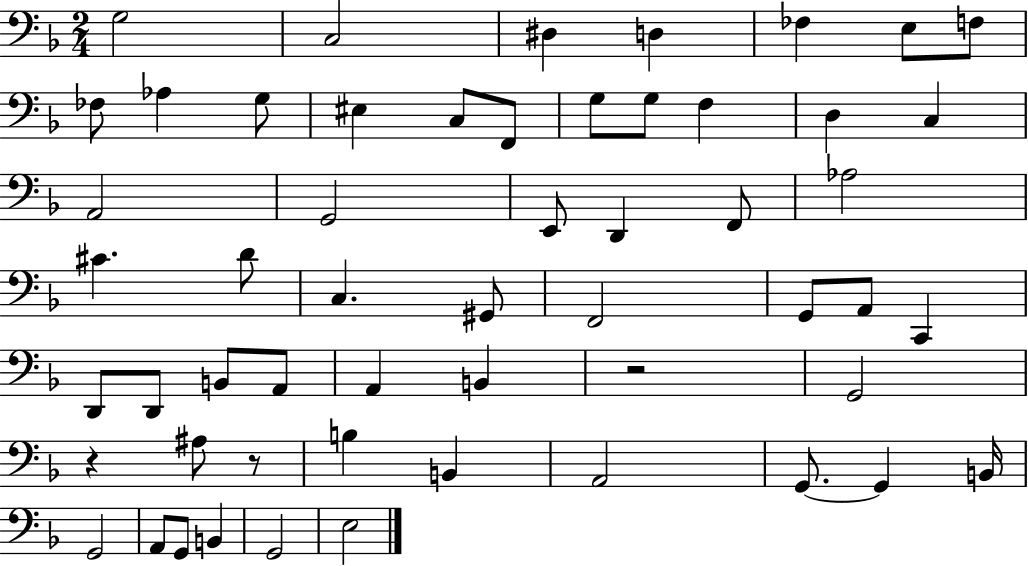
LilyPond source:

{
  \clef bass
  \numericTimeSignature
  \time 2/4
  \key f \major
  g2 | c2 | dis4 d4 | fes4 e8 f8 | \break fes8 aes4 g8 | eis4 c8 f,8 | g8 g8 f4 | d4 c4 | \break a,2 | g,2 | e,8 d,4 f,8 | aes2 | \break cis'4. d'8 | c4. gis,8 | f,2 | g,8 a,8 c,4 | \break d,8 d,8 b,8 a,8 | a,4 b,4 | r2 | g,2 | \break r4 ais8 r8 | b4 b,4 | a,2 | g,8.~ g,4 b,16 | \break g,2 | a,8 g,8 b,4 | g,2 | e2 | \break \bar "|."
}